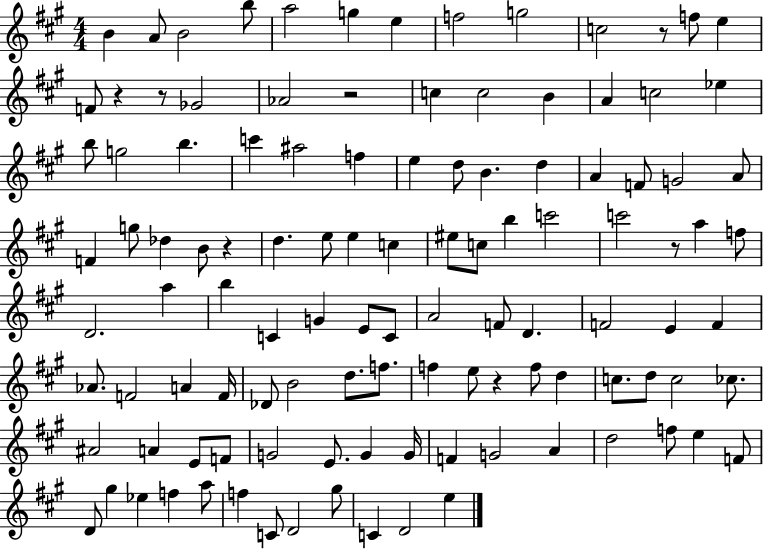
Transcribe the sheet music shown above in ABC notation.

X:1
T:
M:4/4
L:1/8
K:A
B2 A B4 b | a4 =g2 e2 | =f4 =g4 | =c4 z =f e2 |
=F z2 z _G4 | _A4 z4 | =c2 =c4 B2 | A2 =c4 _e2 |
b =g4 b3 | =c'2 ^a4 =f2 | e2 d B3 d2 | A2 =F =G4 A |
=F2 =g _d2 B z2 | d3 e e2 =c2 | ^e =c b2 =c'4 | =c'4 z a2 =f |
D6 a2 | b2 =C2 =G2 E =C | A4 =F D3 | =F4 E2 =F2 |
_A3/2 =F4 =A2 =F/2 | _D B4 =d3/2 =f3/2 | =f2 e z2 =f d2 | =c3/2 d =c4 _c3/2 |
^A4 =A2 E =F | =G4 E3/2 =G2 =G/2 | =F2 =G4 A2 | d4 =f e2 =F |
D g2 _e2 =f2 a | =f2 =C D4 g | =C2 D4 e2 |]